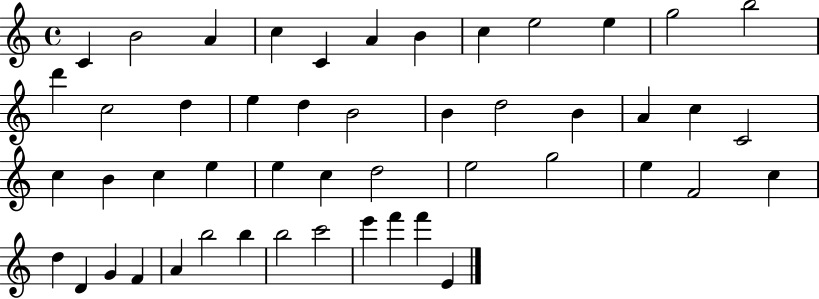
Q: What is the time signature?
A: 4/4